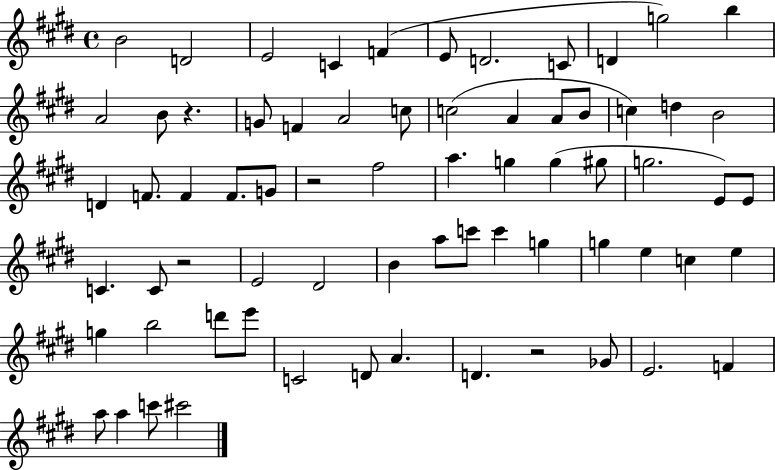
B4/h D4/h E4/h C4/q F4/q E4/e D4/h. C4/e D4/q G5/h B5/q A4/h B4/e R/q. G4/e F4/q A4/h C5/e C5/h A4/q A4/e B4/e C5/q D5/q B4/h D4/q F4/e. F4/q F4/e. G4/e R/h F#5/h A5/q. G5/q G5/q G#5/e G5/h. E4/e E4/e C4/q. C4/e R/h E4/h D#4/h B4/q A5/e C6/e C6/q G5/q G5/q E5/q C5/q E5/q G5/q B5/h D6/e E6/e C4/h D4/e A4/q. D4/q. R/h Gb4/e E4/h. F4/q A5/e A5/q C6/e C#6/h